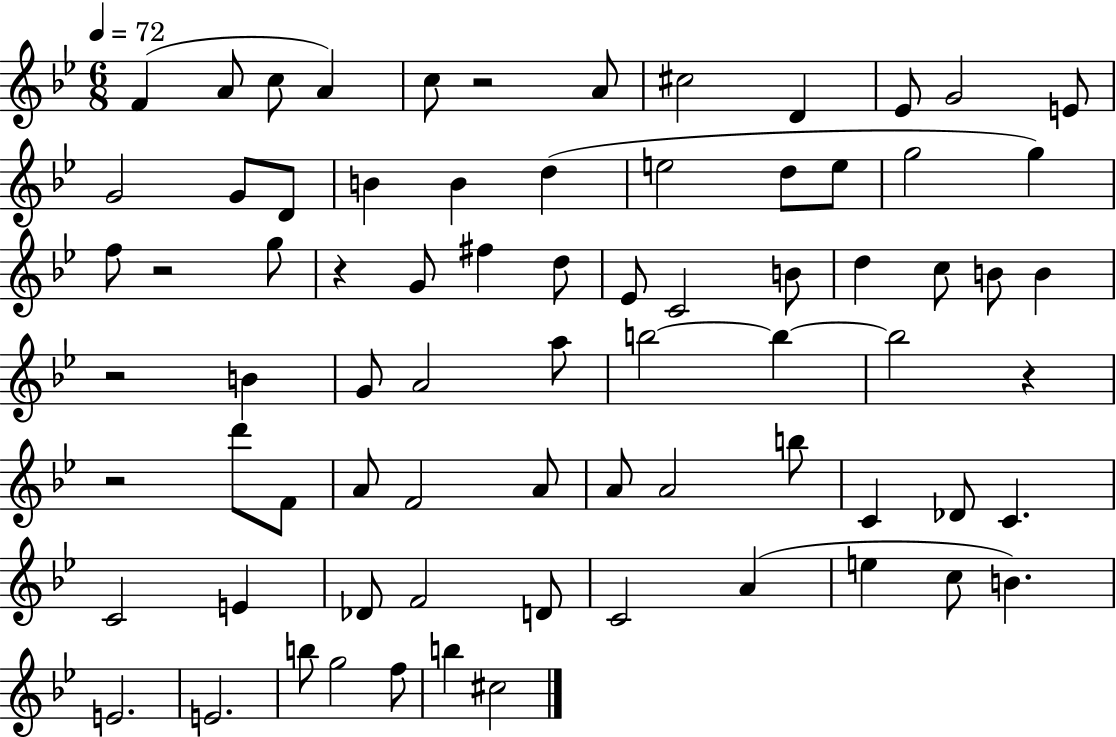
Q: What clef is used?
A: treble